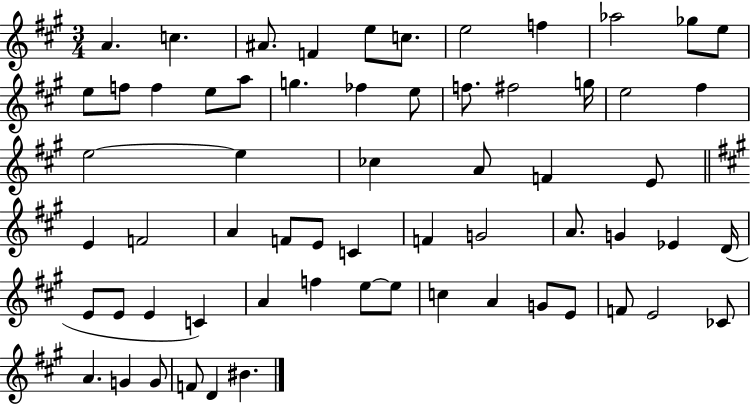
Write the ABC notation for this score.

X:1
T:
M:3/4
L:1/8
K:A
A3 =c3 | ^A3/2 =F2 e =c3/2 | e4 =f2 | _a4 _g e |
e =f =f2 e a | =g3 _f2 e | =f3/2 ^f4 =g/2 | e4 f2 |
e4- e2 | _c2 A =F2 E ||
K:A
E2 =F4 | A2 =F E =C2 | =F2 =G4 | A3/2 =G2 _E2 (D/2 |
E E E2 =C2) | A2 =f2 e- e | =c2 A2 =G E | =F E4 _C |
A3 =G2 =G | =F D2 ^B3 |]